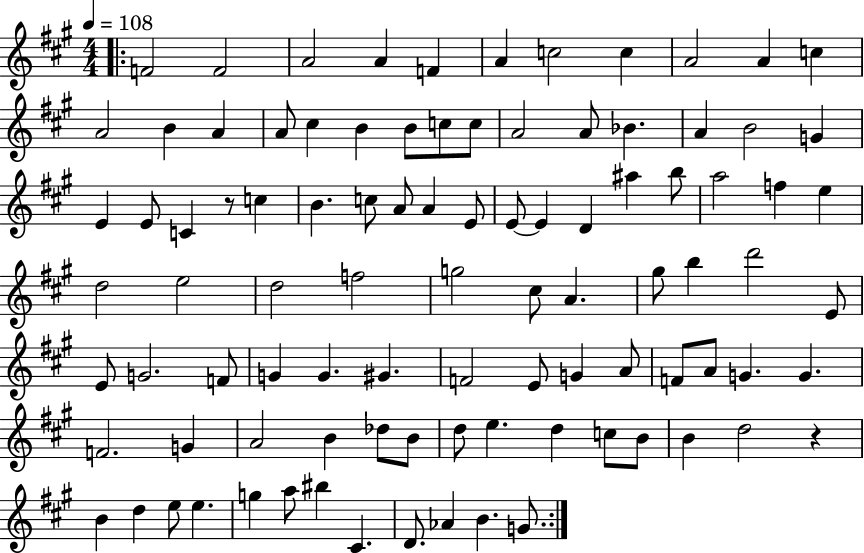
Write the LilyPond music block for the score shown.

{
  \clef treble
  \numericTimeSignature
  \time 4/4
  \key a \major
  \tempo 4 = 108
  \repeat volta 2 { \bar ".|:" f'2 f'2 | a'2 a'4 f'4 | a'4 c''2 c''4 | a'2 a'4 c''4 | \break a'2 b'4 a'4 | a'8 cis''4 b'4 b'8 c''8 c''8 | a'2 a'8 bes'4. | a'4 b'2 g'4 | \break e'4 e'8 c'4 r8 c''4 | b'4. c''8 a'8 a'4 e'8 | e'8~ e'4 d'4 ais''4 b''8 | a''2 f''4 e''4 | \break d''2 e''2 | d''2 f''2 | g''2 cis''8 a'4. | gis''8 b''4 d'''2 e'8 | \break e'8 g'2. f'8 | g'4 g'4. gis'4. | f'2 e'8 g'4 a'8 | f'8 a'8 g'4. g'4. | \break f'2. g'4 | a'2 b'4 des''8 b'8 | d''8 e''4. d''4 c''8 b'8 | b'4 d''2 r4 | \break b'4 d''4 e''8 e''4. | g''4 a''8 bis''4 cis'4. | d'8. aes'4 b'4. g'8. | }
}